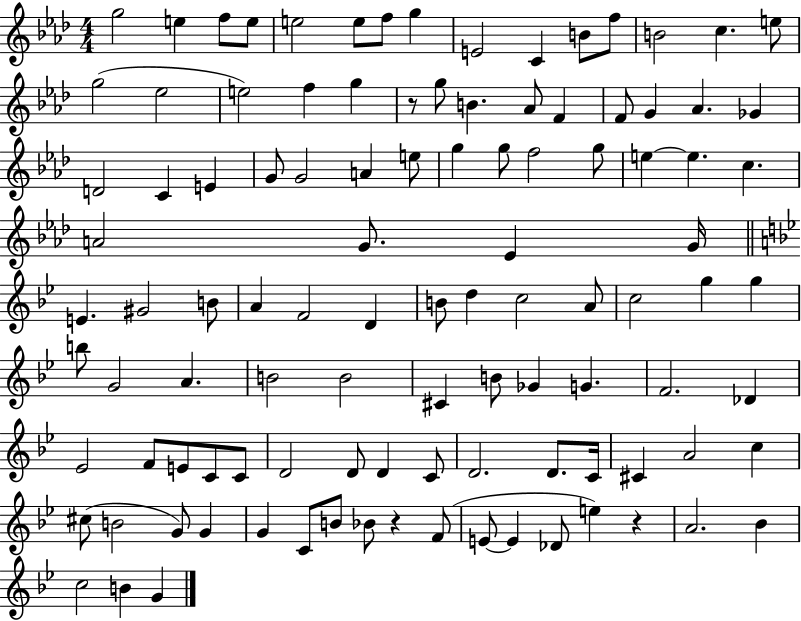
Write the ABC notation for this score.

X:1
T:
M:4/4
L:1/8
K:Ab
g4 =e2 f =e | =e4 =e f g2 | =E4 C2 =B f | =B4 c3 =e |
(g4 e4 | =e4) f2 g2 | z g =B3 A F2 | F G2 A3 _G2 |
=D4 C2 =E2 | G G4 =A2 =e | g2 g f4 g | =e2- =e3 c3 |
=A4 G3/2 E2 G/2 ||
K:Bb
=E3 ^G4 =B | A2 F4 D2 | =B d2 c4 A | c4 g2 g2 |
=b G4 A3 | =B4 =B4 | ^C2 =B _G2 =G3 | F6 _D2 |
E4 F =E C C | D4 D D2 C | D6 D3/2 C/2 | ^C2 A4 =c2 |
(^c =B4 G) G2 | G2 C =B _B z2 (F | =E- =E2 _D =e2) z2 | A6 B2 |
c4 =B2 G2 |]